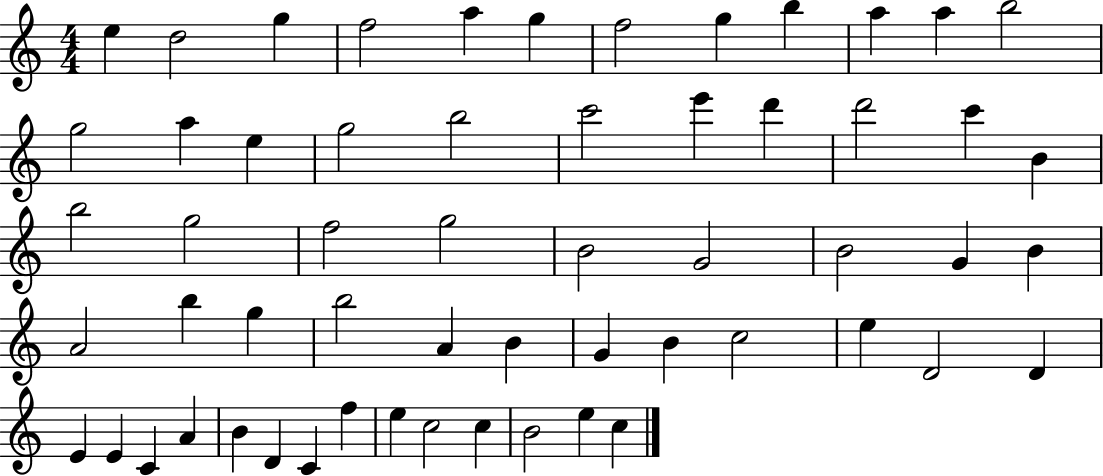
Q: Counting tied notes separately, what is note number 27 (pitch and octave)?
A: G5